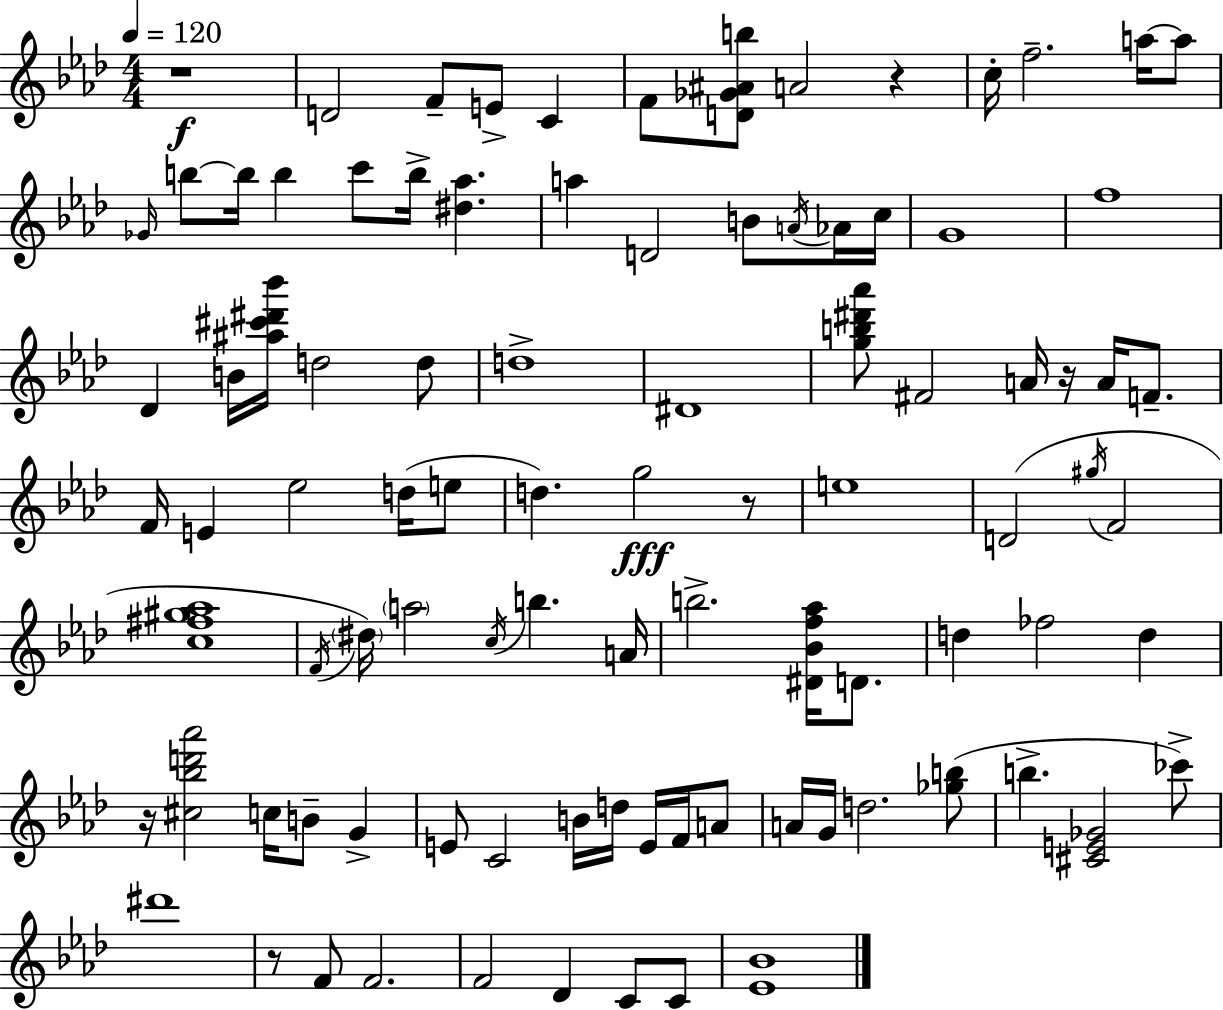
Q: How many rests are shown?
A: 6